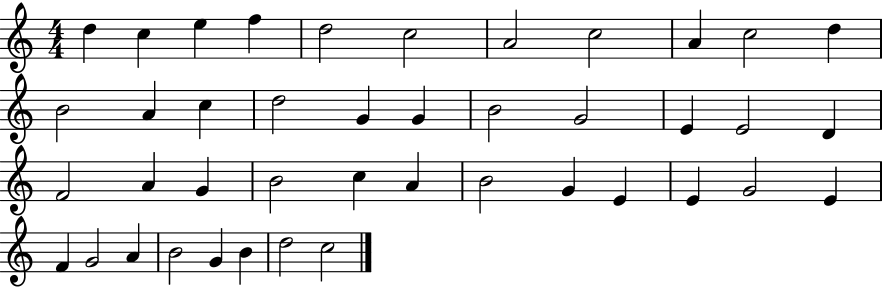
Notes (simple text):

D5/q C5/q E5/q F5/q D5/h C5/h A4/h C5/h A4/q C5/h D5/q B4/h A4/q C5/q D5/h G4/q G4/q B4/h G4/h E4/q E4/h D4/q F4/h A4/q G4/q B4/h C5/q A4/q B4/h G4/q E4/q E4/q G4/h E4/q F4/q G4/h A4/q B4/h G4/q B4/q D5/h C5/h